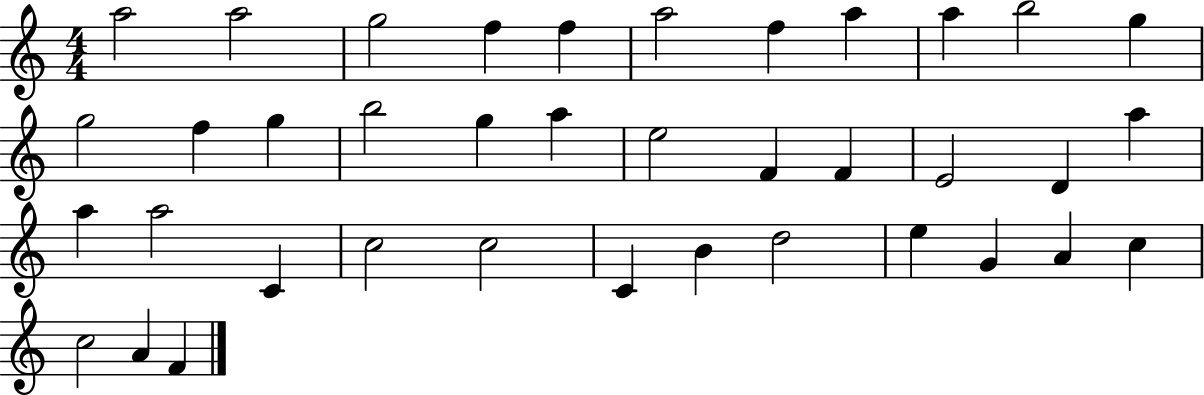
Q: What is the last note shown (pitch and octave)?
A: F4